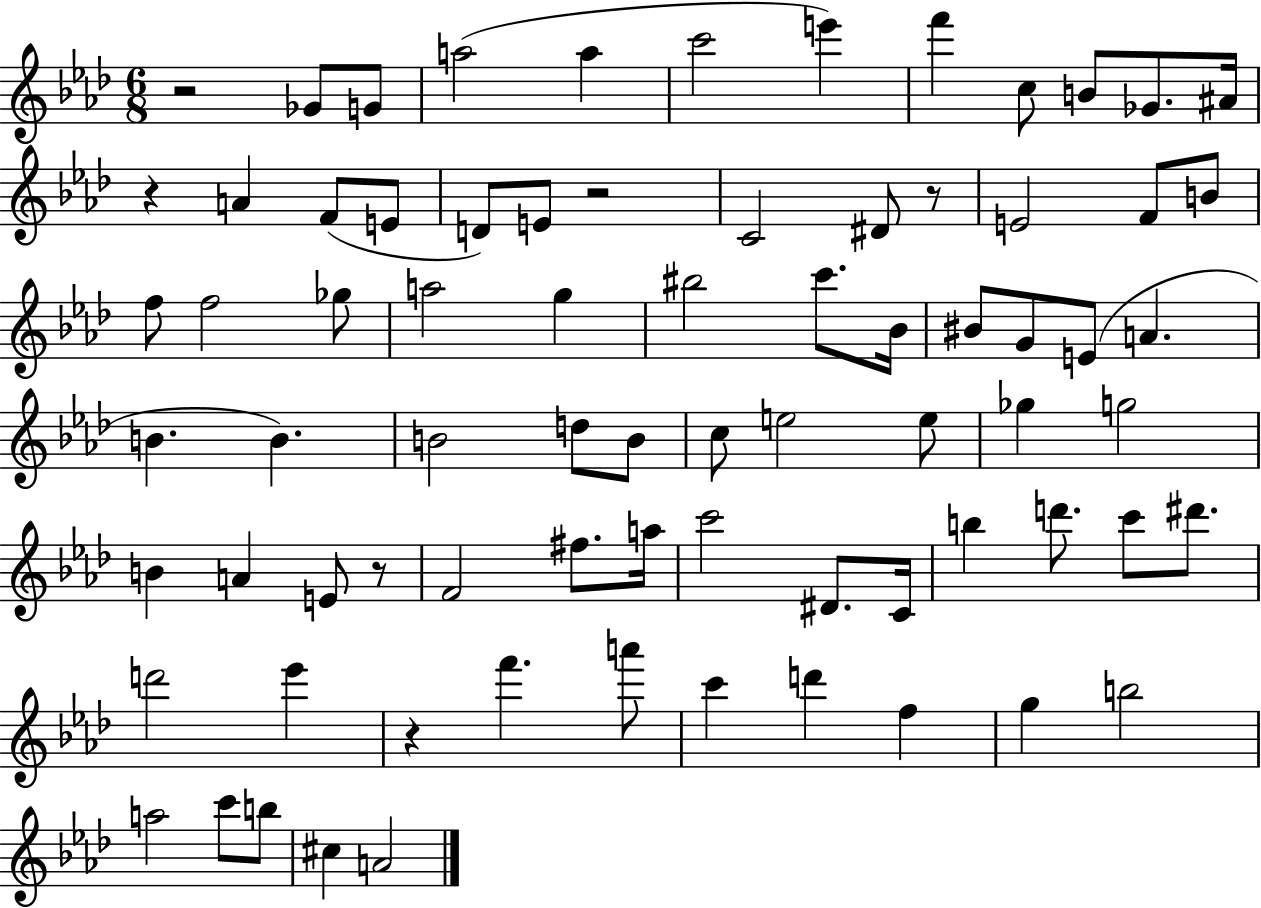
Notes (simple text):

R/h Gb4/e G4/e A5/h A5/q C6/h E6/q F6/q C5/e B4/e Gb4/e. A#4/s R/q A4/q F4/e E4/e D4/e E4/e R/h C4/h D#4/e R/e E4/h F4/e B4/e F5/e F5/h Gb5/e A5/h G5/q B#5/h C6/e. Bb4/s B#4/e G4/e E4/e A4/q. B4/q. B4/q. B4/h D5/e B4/e C5/e E5/h E5/e Gb5/q G5/h B4/q A4/q E4/e R/e F4/h F#5/e. A5/s C6/h D#4/e. C4/s B5/q D6/e. C6/e D#6/e. D6/h Eb6/q R/q F6/q. A6/e C6/q D6/q F5/q G5/q B5/h A5/h C6/e B5/e C#5/q A4/h